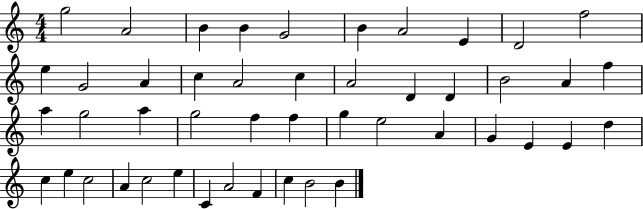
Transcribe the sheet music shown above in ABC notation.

X:1
T:
M:4/4
L:1/8
K:C
g4 A4 | B2 B2 G4 | B2 A4 E2 | D4 f4 |
e2 G4 A2 | c2 A4 c2 | A4 D2 D2 | B4 A2 f2 |
a2 g4 a2 | g4 f2 f2 | g2 e4 A2 | G2 E2 E2 d2 |
c2 e2 c4 | A2 c4 e2 | C2 A4 F2 | c2 B4 B2 |]